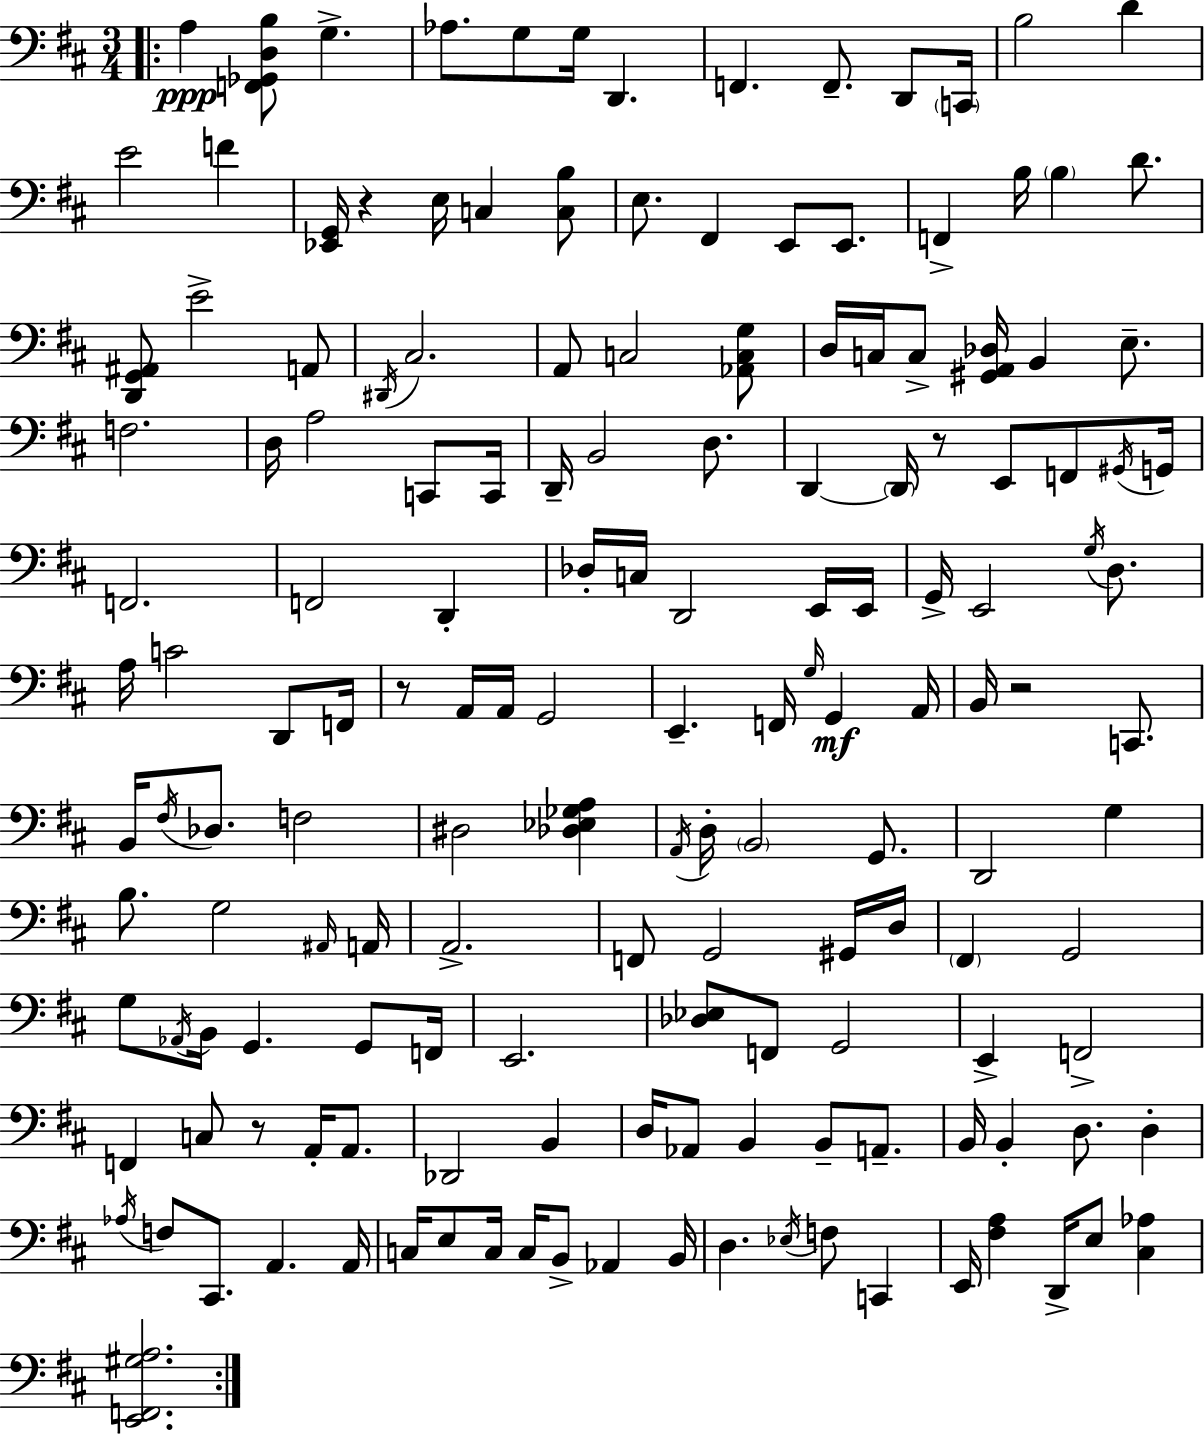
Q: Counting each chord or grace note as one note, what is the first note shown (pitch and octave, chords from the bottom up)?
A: A3